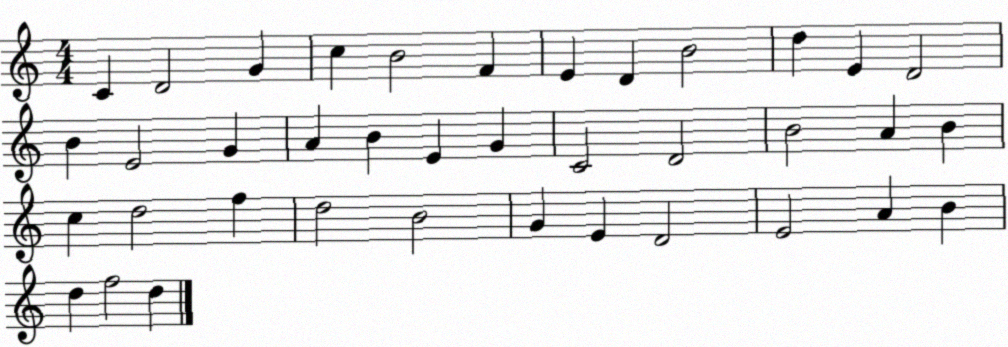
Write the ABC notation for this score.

X:1
T:
M:4/4
L:1/8
K:C
C2 D4 G2 | c2 B4 F2 | E2 D2 B4 | d2 E2 D4 |
B2 E4 G2 | A2 B2 E2 G2 | C4 D4 | B4 A2 B2 |
c2 d4 f2 | d4 B4 | G2 E2 D4 | E4 A2 B2 |
d2 f4 d2 |]